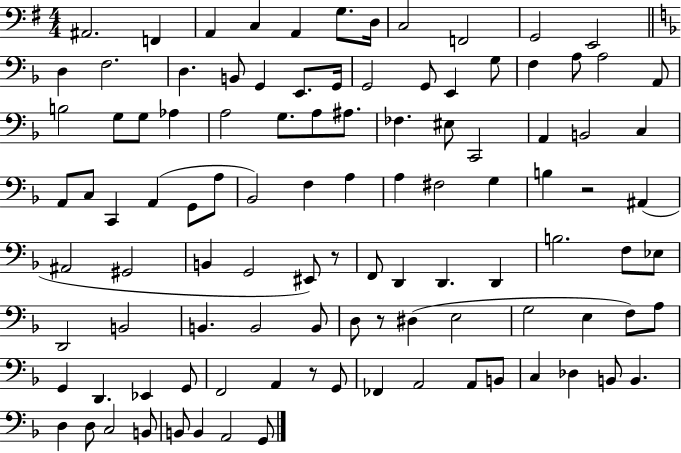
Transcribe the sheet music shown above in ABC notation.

X:1
T:
M:4/4
L:1/8
K:G clef=bass
^A,,6 =F,,2 | A,,2 C,2 A,,2 G,3/2 D,/2 | C,4 =F,,4 | G,,4 E,,4 ||
K:F clef=bass
D,2 F,6 | D,3 =B,, G,,2 E,,3/2 G,,/2 | G,,4 G,, E,,2 G, | F,2 A, A,4 A,, |
=B,4 G, G, _A,2 | A,4 G,3/2 A, ^A,3/2 | _F,3 ^E, C,,4 | A,,2 =B,,4 C,2 |
A,, C, C,,2 (A,,2 G,, A, | B,,4) F,2 A,2 | A,2 ^F,4 G,2 | =B,2 z4 (^A,,2 |
^A,,4 ^G,,4 | =B,,2 G,,4 ^E,,) z | F,, D,,2 D,,3 D,,2 | =B,6 F, _E, |
D,,4 =B,,4 | =B,,3 =B,,4 =B,, | D, z (^D,2 E,4 | G,4 E,2 F,) A, |
G,,2 D,,3 _E,,2 G,, | F,,4 A,,2 z G,, | _F,,2 A,,4 A,, =B,, | C,2 _D,2 =B,, =B,,3 |
D,2 D, C,4 =B,, | =B,, =B,,2 A,,4 G,, |]